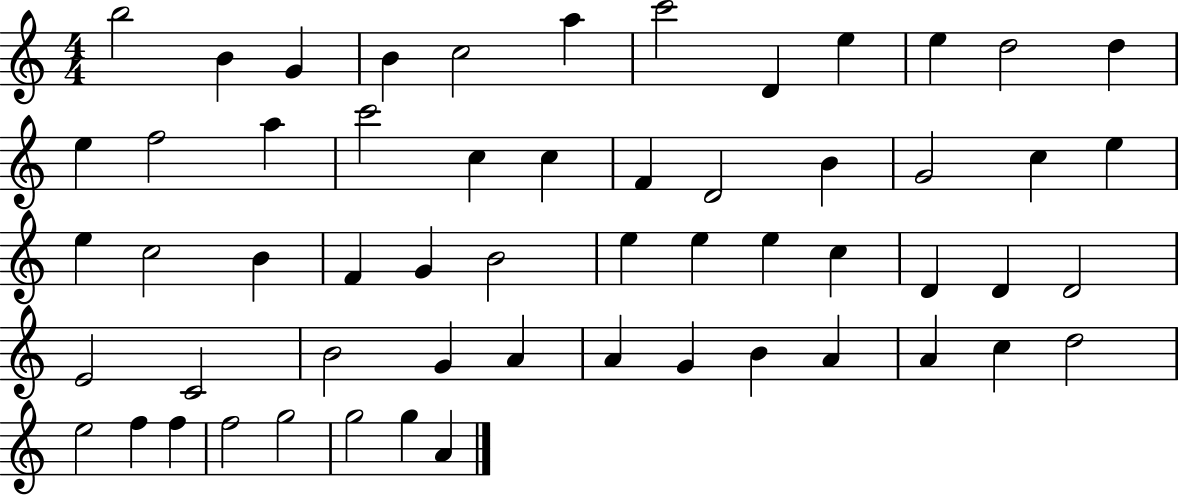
{
  \clef treble
  \numericTimeSignature
  \time 4/4
  \key c \major
  b''2 b'4 g'4 | b'4 c''2 a''4 | c'''2 d'4 e''4 | e''4 d''2 d''4 | \break e''4 f''2 a''4 | c'''2 c''4 c''4 | f'4 d'2 b'4 | g'2 c''4 e''4 | \break e''4 c''2 b'4 | f'4 g'4 b'2 | e''4 e''4 e''4 c''4 | d'4 d'4 d'2 | \break e'2 c'2 | b'2 g'4 a'4 | a'4 g'4 b'4 a'4 | a'4 c''4 d''2 | \break e''2 f''4 f''4 | f''2 g''2 | g''2 g''4 a'4 | \bar "|."
}